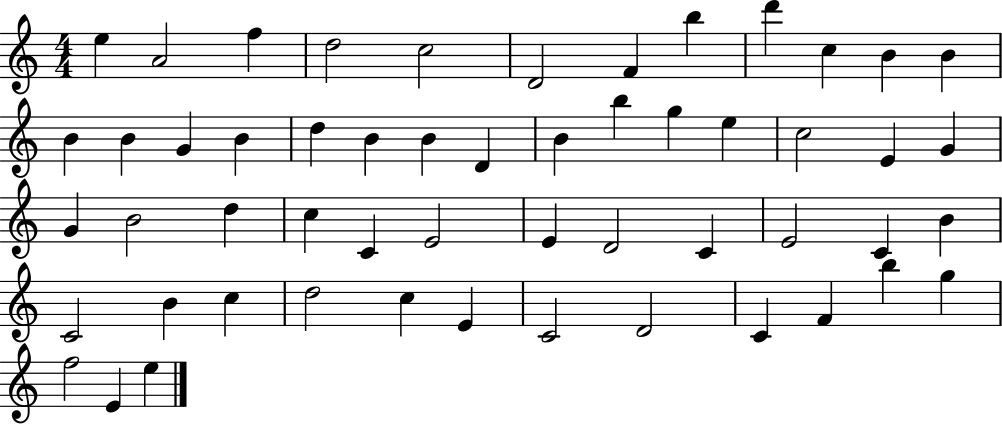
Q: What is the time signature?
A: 4/4